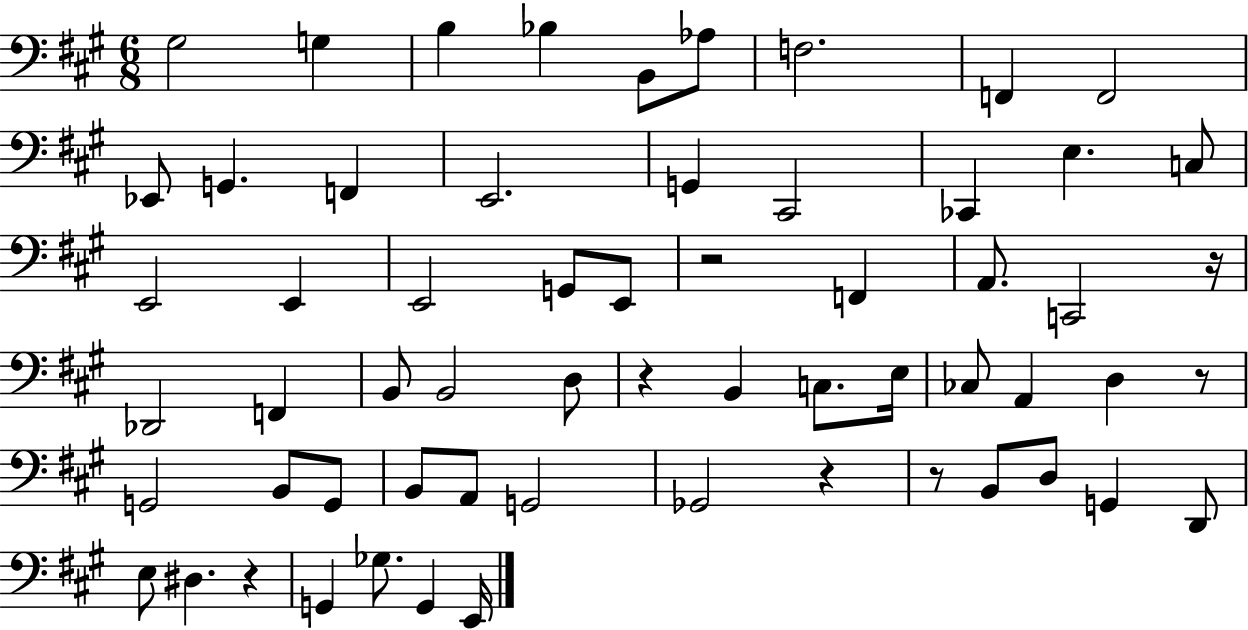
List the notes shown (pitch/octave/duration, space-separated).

G#3/h G3/q B3/q Bb3/q B2/e Ab3/e F3/h. F2/q F2/h Eb2/e G2/q. F2/q E2/h. G2/q C#2/h Cb2/q E3/q. C3/e E2/h E2/q E2/h G2/e E2/e R/h F2/q A2/e. C2/h R/s Db2/h F2/q B2/e B2/h D3/e R/q B2/q C3/e. E3/s Cb3/e A2/q D3/q R/e G2/h B2/e G2/e B2/e A2/e G2/h Gb2/h R/q R/e B2/e D3/e G2/q D2/e E3/e D#3/q. R/q G2/q Gb3/e. G2/q E2/s